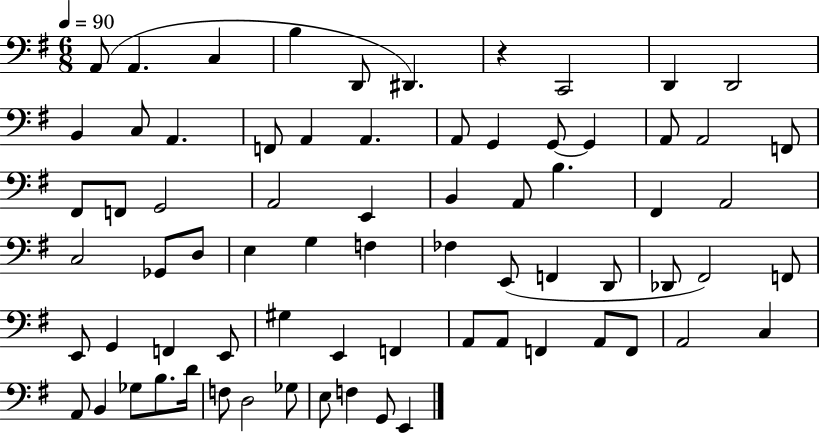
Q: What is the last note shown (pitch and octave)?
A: E2